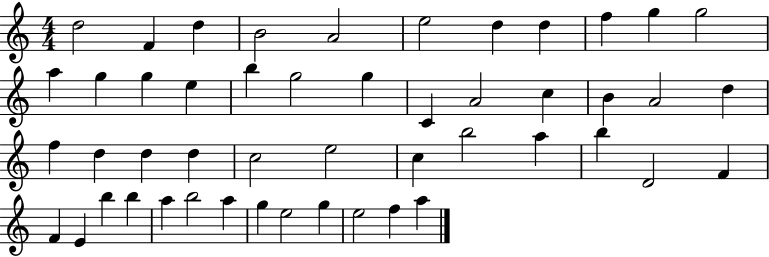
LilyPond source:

{
  \clef treble
  \numericTimeSignature
  \time 4/4
  \key c \major
  d''2 f'4 d''4 | b'2 a'2 | e''2 d''4 d''4 | f''4 g''4 g''2 | \break a''4 g''4 g''4 e''4 | b''4 g''2 g''4 | c'4 a'2 c''4 | b'4 a'2 d''4 | \break f''4 d''4 d''4 d''4 | c''2 e''2 | c''4 b''2 a''4 | b''4 d'2 f'4 | \break f'4 e'4 b''4 b''4 | a''4 b''2 a''4 | g''4 e''2 g''4 | e''2 f''4 a''4 | \break \bar "|."
}